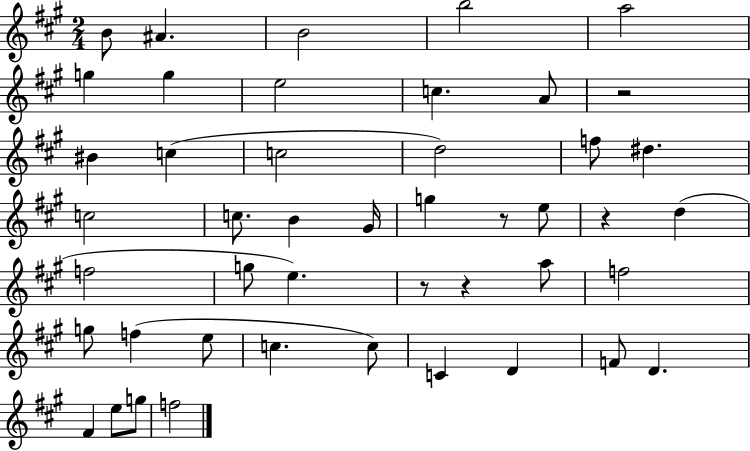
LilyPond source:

{
  \clef treble
  \numericTimeSignature
  \time 2/4
  \key a \major
  b'8 ais'4. | b'2 | b''2 | a''2 | \break g''4 g''4 | e''2 | c''4. a'8 | r2 | \break bis'4 c''4( | c''2 | d''2) | f''8 dis''4. | \break c''2 | c''8. b'4 gis'16 | g''4 r8 e''8 | r4 d''4( | \break f''2 | g''8 e''4.) | r8 r4 a''8 | f''2 | \break g''8 f''4( e''8 | c''4. c''8) | c'4 d'4 | f'8 d'4. | \break fis'4 e''8 g''8 | f''2 | \bar "|."
}